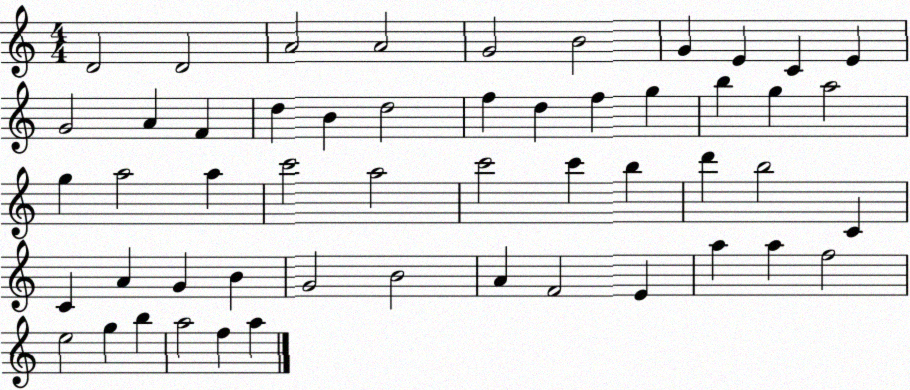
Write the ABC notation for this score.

X:1
T:
M:4/4
L:1/8
K:C
D4 D4 | A4 A4 | G4 B4 | G2 E2 C2 E2 |
G4 A2 F2 | d2 B2 d4 | f2 d2 f2 g2 | b2 g2 a4 |
g2 a4 a2 | c'4 a4 | c'4 c'2 b2 | d'2 b4 C2 |
C2 A2 G2 B2 | G4 B4 | A2 F4 E2 | a2 a2 f4 |
e4 g2 b2 | a4 f2 a2 |]